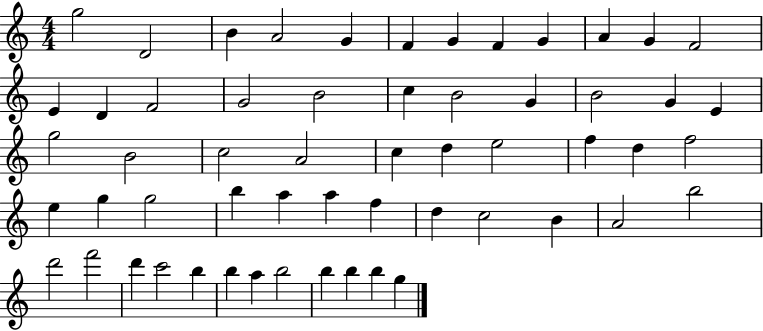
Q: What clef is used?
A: treble